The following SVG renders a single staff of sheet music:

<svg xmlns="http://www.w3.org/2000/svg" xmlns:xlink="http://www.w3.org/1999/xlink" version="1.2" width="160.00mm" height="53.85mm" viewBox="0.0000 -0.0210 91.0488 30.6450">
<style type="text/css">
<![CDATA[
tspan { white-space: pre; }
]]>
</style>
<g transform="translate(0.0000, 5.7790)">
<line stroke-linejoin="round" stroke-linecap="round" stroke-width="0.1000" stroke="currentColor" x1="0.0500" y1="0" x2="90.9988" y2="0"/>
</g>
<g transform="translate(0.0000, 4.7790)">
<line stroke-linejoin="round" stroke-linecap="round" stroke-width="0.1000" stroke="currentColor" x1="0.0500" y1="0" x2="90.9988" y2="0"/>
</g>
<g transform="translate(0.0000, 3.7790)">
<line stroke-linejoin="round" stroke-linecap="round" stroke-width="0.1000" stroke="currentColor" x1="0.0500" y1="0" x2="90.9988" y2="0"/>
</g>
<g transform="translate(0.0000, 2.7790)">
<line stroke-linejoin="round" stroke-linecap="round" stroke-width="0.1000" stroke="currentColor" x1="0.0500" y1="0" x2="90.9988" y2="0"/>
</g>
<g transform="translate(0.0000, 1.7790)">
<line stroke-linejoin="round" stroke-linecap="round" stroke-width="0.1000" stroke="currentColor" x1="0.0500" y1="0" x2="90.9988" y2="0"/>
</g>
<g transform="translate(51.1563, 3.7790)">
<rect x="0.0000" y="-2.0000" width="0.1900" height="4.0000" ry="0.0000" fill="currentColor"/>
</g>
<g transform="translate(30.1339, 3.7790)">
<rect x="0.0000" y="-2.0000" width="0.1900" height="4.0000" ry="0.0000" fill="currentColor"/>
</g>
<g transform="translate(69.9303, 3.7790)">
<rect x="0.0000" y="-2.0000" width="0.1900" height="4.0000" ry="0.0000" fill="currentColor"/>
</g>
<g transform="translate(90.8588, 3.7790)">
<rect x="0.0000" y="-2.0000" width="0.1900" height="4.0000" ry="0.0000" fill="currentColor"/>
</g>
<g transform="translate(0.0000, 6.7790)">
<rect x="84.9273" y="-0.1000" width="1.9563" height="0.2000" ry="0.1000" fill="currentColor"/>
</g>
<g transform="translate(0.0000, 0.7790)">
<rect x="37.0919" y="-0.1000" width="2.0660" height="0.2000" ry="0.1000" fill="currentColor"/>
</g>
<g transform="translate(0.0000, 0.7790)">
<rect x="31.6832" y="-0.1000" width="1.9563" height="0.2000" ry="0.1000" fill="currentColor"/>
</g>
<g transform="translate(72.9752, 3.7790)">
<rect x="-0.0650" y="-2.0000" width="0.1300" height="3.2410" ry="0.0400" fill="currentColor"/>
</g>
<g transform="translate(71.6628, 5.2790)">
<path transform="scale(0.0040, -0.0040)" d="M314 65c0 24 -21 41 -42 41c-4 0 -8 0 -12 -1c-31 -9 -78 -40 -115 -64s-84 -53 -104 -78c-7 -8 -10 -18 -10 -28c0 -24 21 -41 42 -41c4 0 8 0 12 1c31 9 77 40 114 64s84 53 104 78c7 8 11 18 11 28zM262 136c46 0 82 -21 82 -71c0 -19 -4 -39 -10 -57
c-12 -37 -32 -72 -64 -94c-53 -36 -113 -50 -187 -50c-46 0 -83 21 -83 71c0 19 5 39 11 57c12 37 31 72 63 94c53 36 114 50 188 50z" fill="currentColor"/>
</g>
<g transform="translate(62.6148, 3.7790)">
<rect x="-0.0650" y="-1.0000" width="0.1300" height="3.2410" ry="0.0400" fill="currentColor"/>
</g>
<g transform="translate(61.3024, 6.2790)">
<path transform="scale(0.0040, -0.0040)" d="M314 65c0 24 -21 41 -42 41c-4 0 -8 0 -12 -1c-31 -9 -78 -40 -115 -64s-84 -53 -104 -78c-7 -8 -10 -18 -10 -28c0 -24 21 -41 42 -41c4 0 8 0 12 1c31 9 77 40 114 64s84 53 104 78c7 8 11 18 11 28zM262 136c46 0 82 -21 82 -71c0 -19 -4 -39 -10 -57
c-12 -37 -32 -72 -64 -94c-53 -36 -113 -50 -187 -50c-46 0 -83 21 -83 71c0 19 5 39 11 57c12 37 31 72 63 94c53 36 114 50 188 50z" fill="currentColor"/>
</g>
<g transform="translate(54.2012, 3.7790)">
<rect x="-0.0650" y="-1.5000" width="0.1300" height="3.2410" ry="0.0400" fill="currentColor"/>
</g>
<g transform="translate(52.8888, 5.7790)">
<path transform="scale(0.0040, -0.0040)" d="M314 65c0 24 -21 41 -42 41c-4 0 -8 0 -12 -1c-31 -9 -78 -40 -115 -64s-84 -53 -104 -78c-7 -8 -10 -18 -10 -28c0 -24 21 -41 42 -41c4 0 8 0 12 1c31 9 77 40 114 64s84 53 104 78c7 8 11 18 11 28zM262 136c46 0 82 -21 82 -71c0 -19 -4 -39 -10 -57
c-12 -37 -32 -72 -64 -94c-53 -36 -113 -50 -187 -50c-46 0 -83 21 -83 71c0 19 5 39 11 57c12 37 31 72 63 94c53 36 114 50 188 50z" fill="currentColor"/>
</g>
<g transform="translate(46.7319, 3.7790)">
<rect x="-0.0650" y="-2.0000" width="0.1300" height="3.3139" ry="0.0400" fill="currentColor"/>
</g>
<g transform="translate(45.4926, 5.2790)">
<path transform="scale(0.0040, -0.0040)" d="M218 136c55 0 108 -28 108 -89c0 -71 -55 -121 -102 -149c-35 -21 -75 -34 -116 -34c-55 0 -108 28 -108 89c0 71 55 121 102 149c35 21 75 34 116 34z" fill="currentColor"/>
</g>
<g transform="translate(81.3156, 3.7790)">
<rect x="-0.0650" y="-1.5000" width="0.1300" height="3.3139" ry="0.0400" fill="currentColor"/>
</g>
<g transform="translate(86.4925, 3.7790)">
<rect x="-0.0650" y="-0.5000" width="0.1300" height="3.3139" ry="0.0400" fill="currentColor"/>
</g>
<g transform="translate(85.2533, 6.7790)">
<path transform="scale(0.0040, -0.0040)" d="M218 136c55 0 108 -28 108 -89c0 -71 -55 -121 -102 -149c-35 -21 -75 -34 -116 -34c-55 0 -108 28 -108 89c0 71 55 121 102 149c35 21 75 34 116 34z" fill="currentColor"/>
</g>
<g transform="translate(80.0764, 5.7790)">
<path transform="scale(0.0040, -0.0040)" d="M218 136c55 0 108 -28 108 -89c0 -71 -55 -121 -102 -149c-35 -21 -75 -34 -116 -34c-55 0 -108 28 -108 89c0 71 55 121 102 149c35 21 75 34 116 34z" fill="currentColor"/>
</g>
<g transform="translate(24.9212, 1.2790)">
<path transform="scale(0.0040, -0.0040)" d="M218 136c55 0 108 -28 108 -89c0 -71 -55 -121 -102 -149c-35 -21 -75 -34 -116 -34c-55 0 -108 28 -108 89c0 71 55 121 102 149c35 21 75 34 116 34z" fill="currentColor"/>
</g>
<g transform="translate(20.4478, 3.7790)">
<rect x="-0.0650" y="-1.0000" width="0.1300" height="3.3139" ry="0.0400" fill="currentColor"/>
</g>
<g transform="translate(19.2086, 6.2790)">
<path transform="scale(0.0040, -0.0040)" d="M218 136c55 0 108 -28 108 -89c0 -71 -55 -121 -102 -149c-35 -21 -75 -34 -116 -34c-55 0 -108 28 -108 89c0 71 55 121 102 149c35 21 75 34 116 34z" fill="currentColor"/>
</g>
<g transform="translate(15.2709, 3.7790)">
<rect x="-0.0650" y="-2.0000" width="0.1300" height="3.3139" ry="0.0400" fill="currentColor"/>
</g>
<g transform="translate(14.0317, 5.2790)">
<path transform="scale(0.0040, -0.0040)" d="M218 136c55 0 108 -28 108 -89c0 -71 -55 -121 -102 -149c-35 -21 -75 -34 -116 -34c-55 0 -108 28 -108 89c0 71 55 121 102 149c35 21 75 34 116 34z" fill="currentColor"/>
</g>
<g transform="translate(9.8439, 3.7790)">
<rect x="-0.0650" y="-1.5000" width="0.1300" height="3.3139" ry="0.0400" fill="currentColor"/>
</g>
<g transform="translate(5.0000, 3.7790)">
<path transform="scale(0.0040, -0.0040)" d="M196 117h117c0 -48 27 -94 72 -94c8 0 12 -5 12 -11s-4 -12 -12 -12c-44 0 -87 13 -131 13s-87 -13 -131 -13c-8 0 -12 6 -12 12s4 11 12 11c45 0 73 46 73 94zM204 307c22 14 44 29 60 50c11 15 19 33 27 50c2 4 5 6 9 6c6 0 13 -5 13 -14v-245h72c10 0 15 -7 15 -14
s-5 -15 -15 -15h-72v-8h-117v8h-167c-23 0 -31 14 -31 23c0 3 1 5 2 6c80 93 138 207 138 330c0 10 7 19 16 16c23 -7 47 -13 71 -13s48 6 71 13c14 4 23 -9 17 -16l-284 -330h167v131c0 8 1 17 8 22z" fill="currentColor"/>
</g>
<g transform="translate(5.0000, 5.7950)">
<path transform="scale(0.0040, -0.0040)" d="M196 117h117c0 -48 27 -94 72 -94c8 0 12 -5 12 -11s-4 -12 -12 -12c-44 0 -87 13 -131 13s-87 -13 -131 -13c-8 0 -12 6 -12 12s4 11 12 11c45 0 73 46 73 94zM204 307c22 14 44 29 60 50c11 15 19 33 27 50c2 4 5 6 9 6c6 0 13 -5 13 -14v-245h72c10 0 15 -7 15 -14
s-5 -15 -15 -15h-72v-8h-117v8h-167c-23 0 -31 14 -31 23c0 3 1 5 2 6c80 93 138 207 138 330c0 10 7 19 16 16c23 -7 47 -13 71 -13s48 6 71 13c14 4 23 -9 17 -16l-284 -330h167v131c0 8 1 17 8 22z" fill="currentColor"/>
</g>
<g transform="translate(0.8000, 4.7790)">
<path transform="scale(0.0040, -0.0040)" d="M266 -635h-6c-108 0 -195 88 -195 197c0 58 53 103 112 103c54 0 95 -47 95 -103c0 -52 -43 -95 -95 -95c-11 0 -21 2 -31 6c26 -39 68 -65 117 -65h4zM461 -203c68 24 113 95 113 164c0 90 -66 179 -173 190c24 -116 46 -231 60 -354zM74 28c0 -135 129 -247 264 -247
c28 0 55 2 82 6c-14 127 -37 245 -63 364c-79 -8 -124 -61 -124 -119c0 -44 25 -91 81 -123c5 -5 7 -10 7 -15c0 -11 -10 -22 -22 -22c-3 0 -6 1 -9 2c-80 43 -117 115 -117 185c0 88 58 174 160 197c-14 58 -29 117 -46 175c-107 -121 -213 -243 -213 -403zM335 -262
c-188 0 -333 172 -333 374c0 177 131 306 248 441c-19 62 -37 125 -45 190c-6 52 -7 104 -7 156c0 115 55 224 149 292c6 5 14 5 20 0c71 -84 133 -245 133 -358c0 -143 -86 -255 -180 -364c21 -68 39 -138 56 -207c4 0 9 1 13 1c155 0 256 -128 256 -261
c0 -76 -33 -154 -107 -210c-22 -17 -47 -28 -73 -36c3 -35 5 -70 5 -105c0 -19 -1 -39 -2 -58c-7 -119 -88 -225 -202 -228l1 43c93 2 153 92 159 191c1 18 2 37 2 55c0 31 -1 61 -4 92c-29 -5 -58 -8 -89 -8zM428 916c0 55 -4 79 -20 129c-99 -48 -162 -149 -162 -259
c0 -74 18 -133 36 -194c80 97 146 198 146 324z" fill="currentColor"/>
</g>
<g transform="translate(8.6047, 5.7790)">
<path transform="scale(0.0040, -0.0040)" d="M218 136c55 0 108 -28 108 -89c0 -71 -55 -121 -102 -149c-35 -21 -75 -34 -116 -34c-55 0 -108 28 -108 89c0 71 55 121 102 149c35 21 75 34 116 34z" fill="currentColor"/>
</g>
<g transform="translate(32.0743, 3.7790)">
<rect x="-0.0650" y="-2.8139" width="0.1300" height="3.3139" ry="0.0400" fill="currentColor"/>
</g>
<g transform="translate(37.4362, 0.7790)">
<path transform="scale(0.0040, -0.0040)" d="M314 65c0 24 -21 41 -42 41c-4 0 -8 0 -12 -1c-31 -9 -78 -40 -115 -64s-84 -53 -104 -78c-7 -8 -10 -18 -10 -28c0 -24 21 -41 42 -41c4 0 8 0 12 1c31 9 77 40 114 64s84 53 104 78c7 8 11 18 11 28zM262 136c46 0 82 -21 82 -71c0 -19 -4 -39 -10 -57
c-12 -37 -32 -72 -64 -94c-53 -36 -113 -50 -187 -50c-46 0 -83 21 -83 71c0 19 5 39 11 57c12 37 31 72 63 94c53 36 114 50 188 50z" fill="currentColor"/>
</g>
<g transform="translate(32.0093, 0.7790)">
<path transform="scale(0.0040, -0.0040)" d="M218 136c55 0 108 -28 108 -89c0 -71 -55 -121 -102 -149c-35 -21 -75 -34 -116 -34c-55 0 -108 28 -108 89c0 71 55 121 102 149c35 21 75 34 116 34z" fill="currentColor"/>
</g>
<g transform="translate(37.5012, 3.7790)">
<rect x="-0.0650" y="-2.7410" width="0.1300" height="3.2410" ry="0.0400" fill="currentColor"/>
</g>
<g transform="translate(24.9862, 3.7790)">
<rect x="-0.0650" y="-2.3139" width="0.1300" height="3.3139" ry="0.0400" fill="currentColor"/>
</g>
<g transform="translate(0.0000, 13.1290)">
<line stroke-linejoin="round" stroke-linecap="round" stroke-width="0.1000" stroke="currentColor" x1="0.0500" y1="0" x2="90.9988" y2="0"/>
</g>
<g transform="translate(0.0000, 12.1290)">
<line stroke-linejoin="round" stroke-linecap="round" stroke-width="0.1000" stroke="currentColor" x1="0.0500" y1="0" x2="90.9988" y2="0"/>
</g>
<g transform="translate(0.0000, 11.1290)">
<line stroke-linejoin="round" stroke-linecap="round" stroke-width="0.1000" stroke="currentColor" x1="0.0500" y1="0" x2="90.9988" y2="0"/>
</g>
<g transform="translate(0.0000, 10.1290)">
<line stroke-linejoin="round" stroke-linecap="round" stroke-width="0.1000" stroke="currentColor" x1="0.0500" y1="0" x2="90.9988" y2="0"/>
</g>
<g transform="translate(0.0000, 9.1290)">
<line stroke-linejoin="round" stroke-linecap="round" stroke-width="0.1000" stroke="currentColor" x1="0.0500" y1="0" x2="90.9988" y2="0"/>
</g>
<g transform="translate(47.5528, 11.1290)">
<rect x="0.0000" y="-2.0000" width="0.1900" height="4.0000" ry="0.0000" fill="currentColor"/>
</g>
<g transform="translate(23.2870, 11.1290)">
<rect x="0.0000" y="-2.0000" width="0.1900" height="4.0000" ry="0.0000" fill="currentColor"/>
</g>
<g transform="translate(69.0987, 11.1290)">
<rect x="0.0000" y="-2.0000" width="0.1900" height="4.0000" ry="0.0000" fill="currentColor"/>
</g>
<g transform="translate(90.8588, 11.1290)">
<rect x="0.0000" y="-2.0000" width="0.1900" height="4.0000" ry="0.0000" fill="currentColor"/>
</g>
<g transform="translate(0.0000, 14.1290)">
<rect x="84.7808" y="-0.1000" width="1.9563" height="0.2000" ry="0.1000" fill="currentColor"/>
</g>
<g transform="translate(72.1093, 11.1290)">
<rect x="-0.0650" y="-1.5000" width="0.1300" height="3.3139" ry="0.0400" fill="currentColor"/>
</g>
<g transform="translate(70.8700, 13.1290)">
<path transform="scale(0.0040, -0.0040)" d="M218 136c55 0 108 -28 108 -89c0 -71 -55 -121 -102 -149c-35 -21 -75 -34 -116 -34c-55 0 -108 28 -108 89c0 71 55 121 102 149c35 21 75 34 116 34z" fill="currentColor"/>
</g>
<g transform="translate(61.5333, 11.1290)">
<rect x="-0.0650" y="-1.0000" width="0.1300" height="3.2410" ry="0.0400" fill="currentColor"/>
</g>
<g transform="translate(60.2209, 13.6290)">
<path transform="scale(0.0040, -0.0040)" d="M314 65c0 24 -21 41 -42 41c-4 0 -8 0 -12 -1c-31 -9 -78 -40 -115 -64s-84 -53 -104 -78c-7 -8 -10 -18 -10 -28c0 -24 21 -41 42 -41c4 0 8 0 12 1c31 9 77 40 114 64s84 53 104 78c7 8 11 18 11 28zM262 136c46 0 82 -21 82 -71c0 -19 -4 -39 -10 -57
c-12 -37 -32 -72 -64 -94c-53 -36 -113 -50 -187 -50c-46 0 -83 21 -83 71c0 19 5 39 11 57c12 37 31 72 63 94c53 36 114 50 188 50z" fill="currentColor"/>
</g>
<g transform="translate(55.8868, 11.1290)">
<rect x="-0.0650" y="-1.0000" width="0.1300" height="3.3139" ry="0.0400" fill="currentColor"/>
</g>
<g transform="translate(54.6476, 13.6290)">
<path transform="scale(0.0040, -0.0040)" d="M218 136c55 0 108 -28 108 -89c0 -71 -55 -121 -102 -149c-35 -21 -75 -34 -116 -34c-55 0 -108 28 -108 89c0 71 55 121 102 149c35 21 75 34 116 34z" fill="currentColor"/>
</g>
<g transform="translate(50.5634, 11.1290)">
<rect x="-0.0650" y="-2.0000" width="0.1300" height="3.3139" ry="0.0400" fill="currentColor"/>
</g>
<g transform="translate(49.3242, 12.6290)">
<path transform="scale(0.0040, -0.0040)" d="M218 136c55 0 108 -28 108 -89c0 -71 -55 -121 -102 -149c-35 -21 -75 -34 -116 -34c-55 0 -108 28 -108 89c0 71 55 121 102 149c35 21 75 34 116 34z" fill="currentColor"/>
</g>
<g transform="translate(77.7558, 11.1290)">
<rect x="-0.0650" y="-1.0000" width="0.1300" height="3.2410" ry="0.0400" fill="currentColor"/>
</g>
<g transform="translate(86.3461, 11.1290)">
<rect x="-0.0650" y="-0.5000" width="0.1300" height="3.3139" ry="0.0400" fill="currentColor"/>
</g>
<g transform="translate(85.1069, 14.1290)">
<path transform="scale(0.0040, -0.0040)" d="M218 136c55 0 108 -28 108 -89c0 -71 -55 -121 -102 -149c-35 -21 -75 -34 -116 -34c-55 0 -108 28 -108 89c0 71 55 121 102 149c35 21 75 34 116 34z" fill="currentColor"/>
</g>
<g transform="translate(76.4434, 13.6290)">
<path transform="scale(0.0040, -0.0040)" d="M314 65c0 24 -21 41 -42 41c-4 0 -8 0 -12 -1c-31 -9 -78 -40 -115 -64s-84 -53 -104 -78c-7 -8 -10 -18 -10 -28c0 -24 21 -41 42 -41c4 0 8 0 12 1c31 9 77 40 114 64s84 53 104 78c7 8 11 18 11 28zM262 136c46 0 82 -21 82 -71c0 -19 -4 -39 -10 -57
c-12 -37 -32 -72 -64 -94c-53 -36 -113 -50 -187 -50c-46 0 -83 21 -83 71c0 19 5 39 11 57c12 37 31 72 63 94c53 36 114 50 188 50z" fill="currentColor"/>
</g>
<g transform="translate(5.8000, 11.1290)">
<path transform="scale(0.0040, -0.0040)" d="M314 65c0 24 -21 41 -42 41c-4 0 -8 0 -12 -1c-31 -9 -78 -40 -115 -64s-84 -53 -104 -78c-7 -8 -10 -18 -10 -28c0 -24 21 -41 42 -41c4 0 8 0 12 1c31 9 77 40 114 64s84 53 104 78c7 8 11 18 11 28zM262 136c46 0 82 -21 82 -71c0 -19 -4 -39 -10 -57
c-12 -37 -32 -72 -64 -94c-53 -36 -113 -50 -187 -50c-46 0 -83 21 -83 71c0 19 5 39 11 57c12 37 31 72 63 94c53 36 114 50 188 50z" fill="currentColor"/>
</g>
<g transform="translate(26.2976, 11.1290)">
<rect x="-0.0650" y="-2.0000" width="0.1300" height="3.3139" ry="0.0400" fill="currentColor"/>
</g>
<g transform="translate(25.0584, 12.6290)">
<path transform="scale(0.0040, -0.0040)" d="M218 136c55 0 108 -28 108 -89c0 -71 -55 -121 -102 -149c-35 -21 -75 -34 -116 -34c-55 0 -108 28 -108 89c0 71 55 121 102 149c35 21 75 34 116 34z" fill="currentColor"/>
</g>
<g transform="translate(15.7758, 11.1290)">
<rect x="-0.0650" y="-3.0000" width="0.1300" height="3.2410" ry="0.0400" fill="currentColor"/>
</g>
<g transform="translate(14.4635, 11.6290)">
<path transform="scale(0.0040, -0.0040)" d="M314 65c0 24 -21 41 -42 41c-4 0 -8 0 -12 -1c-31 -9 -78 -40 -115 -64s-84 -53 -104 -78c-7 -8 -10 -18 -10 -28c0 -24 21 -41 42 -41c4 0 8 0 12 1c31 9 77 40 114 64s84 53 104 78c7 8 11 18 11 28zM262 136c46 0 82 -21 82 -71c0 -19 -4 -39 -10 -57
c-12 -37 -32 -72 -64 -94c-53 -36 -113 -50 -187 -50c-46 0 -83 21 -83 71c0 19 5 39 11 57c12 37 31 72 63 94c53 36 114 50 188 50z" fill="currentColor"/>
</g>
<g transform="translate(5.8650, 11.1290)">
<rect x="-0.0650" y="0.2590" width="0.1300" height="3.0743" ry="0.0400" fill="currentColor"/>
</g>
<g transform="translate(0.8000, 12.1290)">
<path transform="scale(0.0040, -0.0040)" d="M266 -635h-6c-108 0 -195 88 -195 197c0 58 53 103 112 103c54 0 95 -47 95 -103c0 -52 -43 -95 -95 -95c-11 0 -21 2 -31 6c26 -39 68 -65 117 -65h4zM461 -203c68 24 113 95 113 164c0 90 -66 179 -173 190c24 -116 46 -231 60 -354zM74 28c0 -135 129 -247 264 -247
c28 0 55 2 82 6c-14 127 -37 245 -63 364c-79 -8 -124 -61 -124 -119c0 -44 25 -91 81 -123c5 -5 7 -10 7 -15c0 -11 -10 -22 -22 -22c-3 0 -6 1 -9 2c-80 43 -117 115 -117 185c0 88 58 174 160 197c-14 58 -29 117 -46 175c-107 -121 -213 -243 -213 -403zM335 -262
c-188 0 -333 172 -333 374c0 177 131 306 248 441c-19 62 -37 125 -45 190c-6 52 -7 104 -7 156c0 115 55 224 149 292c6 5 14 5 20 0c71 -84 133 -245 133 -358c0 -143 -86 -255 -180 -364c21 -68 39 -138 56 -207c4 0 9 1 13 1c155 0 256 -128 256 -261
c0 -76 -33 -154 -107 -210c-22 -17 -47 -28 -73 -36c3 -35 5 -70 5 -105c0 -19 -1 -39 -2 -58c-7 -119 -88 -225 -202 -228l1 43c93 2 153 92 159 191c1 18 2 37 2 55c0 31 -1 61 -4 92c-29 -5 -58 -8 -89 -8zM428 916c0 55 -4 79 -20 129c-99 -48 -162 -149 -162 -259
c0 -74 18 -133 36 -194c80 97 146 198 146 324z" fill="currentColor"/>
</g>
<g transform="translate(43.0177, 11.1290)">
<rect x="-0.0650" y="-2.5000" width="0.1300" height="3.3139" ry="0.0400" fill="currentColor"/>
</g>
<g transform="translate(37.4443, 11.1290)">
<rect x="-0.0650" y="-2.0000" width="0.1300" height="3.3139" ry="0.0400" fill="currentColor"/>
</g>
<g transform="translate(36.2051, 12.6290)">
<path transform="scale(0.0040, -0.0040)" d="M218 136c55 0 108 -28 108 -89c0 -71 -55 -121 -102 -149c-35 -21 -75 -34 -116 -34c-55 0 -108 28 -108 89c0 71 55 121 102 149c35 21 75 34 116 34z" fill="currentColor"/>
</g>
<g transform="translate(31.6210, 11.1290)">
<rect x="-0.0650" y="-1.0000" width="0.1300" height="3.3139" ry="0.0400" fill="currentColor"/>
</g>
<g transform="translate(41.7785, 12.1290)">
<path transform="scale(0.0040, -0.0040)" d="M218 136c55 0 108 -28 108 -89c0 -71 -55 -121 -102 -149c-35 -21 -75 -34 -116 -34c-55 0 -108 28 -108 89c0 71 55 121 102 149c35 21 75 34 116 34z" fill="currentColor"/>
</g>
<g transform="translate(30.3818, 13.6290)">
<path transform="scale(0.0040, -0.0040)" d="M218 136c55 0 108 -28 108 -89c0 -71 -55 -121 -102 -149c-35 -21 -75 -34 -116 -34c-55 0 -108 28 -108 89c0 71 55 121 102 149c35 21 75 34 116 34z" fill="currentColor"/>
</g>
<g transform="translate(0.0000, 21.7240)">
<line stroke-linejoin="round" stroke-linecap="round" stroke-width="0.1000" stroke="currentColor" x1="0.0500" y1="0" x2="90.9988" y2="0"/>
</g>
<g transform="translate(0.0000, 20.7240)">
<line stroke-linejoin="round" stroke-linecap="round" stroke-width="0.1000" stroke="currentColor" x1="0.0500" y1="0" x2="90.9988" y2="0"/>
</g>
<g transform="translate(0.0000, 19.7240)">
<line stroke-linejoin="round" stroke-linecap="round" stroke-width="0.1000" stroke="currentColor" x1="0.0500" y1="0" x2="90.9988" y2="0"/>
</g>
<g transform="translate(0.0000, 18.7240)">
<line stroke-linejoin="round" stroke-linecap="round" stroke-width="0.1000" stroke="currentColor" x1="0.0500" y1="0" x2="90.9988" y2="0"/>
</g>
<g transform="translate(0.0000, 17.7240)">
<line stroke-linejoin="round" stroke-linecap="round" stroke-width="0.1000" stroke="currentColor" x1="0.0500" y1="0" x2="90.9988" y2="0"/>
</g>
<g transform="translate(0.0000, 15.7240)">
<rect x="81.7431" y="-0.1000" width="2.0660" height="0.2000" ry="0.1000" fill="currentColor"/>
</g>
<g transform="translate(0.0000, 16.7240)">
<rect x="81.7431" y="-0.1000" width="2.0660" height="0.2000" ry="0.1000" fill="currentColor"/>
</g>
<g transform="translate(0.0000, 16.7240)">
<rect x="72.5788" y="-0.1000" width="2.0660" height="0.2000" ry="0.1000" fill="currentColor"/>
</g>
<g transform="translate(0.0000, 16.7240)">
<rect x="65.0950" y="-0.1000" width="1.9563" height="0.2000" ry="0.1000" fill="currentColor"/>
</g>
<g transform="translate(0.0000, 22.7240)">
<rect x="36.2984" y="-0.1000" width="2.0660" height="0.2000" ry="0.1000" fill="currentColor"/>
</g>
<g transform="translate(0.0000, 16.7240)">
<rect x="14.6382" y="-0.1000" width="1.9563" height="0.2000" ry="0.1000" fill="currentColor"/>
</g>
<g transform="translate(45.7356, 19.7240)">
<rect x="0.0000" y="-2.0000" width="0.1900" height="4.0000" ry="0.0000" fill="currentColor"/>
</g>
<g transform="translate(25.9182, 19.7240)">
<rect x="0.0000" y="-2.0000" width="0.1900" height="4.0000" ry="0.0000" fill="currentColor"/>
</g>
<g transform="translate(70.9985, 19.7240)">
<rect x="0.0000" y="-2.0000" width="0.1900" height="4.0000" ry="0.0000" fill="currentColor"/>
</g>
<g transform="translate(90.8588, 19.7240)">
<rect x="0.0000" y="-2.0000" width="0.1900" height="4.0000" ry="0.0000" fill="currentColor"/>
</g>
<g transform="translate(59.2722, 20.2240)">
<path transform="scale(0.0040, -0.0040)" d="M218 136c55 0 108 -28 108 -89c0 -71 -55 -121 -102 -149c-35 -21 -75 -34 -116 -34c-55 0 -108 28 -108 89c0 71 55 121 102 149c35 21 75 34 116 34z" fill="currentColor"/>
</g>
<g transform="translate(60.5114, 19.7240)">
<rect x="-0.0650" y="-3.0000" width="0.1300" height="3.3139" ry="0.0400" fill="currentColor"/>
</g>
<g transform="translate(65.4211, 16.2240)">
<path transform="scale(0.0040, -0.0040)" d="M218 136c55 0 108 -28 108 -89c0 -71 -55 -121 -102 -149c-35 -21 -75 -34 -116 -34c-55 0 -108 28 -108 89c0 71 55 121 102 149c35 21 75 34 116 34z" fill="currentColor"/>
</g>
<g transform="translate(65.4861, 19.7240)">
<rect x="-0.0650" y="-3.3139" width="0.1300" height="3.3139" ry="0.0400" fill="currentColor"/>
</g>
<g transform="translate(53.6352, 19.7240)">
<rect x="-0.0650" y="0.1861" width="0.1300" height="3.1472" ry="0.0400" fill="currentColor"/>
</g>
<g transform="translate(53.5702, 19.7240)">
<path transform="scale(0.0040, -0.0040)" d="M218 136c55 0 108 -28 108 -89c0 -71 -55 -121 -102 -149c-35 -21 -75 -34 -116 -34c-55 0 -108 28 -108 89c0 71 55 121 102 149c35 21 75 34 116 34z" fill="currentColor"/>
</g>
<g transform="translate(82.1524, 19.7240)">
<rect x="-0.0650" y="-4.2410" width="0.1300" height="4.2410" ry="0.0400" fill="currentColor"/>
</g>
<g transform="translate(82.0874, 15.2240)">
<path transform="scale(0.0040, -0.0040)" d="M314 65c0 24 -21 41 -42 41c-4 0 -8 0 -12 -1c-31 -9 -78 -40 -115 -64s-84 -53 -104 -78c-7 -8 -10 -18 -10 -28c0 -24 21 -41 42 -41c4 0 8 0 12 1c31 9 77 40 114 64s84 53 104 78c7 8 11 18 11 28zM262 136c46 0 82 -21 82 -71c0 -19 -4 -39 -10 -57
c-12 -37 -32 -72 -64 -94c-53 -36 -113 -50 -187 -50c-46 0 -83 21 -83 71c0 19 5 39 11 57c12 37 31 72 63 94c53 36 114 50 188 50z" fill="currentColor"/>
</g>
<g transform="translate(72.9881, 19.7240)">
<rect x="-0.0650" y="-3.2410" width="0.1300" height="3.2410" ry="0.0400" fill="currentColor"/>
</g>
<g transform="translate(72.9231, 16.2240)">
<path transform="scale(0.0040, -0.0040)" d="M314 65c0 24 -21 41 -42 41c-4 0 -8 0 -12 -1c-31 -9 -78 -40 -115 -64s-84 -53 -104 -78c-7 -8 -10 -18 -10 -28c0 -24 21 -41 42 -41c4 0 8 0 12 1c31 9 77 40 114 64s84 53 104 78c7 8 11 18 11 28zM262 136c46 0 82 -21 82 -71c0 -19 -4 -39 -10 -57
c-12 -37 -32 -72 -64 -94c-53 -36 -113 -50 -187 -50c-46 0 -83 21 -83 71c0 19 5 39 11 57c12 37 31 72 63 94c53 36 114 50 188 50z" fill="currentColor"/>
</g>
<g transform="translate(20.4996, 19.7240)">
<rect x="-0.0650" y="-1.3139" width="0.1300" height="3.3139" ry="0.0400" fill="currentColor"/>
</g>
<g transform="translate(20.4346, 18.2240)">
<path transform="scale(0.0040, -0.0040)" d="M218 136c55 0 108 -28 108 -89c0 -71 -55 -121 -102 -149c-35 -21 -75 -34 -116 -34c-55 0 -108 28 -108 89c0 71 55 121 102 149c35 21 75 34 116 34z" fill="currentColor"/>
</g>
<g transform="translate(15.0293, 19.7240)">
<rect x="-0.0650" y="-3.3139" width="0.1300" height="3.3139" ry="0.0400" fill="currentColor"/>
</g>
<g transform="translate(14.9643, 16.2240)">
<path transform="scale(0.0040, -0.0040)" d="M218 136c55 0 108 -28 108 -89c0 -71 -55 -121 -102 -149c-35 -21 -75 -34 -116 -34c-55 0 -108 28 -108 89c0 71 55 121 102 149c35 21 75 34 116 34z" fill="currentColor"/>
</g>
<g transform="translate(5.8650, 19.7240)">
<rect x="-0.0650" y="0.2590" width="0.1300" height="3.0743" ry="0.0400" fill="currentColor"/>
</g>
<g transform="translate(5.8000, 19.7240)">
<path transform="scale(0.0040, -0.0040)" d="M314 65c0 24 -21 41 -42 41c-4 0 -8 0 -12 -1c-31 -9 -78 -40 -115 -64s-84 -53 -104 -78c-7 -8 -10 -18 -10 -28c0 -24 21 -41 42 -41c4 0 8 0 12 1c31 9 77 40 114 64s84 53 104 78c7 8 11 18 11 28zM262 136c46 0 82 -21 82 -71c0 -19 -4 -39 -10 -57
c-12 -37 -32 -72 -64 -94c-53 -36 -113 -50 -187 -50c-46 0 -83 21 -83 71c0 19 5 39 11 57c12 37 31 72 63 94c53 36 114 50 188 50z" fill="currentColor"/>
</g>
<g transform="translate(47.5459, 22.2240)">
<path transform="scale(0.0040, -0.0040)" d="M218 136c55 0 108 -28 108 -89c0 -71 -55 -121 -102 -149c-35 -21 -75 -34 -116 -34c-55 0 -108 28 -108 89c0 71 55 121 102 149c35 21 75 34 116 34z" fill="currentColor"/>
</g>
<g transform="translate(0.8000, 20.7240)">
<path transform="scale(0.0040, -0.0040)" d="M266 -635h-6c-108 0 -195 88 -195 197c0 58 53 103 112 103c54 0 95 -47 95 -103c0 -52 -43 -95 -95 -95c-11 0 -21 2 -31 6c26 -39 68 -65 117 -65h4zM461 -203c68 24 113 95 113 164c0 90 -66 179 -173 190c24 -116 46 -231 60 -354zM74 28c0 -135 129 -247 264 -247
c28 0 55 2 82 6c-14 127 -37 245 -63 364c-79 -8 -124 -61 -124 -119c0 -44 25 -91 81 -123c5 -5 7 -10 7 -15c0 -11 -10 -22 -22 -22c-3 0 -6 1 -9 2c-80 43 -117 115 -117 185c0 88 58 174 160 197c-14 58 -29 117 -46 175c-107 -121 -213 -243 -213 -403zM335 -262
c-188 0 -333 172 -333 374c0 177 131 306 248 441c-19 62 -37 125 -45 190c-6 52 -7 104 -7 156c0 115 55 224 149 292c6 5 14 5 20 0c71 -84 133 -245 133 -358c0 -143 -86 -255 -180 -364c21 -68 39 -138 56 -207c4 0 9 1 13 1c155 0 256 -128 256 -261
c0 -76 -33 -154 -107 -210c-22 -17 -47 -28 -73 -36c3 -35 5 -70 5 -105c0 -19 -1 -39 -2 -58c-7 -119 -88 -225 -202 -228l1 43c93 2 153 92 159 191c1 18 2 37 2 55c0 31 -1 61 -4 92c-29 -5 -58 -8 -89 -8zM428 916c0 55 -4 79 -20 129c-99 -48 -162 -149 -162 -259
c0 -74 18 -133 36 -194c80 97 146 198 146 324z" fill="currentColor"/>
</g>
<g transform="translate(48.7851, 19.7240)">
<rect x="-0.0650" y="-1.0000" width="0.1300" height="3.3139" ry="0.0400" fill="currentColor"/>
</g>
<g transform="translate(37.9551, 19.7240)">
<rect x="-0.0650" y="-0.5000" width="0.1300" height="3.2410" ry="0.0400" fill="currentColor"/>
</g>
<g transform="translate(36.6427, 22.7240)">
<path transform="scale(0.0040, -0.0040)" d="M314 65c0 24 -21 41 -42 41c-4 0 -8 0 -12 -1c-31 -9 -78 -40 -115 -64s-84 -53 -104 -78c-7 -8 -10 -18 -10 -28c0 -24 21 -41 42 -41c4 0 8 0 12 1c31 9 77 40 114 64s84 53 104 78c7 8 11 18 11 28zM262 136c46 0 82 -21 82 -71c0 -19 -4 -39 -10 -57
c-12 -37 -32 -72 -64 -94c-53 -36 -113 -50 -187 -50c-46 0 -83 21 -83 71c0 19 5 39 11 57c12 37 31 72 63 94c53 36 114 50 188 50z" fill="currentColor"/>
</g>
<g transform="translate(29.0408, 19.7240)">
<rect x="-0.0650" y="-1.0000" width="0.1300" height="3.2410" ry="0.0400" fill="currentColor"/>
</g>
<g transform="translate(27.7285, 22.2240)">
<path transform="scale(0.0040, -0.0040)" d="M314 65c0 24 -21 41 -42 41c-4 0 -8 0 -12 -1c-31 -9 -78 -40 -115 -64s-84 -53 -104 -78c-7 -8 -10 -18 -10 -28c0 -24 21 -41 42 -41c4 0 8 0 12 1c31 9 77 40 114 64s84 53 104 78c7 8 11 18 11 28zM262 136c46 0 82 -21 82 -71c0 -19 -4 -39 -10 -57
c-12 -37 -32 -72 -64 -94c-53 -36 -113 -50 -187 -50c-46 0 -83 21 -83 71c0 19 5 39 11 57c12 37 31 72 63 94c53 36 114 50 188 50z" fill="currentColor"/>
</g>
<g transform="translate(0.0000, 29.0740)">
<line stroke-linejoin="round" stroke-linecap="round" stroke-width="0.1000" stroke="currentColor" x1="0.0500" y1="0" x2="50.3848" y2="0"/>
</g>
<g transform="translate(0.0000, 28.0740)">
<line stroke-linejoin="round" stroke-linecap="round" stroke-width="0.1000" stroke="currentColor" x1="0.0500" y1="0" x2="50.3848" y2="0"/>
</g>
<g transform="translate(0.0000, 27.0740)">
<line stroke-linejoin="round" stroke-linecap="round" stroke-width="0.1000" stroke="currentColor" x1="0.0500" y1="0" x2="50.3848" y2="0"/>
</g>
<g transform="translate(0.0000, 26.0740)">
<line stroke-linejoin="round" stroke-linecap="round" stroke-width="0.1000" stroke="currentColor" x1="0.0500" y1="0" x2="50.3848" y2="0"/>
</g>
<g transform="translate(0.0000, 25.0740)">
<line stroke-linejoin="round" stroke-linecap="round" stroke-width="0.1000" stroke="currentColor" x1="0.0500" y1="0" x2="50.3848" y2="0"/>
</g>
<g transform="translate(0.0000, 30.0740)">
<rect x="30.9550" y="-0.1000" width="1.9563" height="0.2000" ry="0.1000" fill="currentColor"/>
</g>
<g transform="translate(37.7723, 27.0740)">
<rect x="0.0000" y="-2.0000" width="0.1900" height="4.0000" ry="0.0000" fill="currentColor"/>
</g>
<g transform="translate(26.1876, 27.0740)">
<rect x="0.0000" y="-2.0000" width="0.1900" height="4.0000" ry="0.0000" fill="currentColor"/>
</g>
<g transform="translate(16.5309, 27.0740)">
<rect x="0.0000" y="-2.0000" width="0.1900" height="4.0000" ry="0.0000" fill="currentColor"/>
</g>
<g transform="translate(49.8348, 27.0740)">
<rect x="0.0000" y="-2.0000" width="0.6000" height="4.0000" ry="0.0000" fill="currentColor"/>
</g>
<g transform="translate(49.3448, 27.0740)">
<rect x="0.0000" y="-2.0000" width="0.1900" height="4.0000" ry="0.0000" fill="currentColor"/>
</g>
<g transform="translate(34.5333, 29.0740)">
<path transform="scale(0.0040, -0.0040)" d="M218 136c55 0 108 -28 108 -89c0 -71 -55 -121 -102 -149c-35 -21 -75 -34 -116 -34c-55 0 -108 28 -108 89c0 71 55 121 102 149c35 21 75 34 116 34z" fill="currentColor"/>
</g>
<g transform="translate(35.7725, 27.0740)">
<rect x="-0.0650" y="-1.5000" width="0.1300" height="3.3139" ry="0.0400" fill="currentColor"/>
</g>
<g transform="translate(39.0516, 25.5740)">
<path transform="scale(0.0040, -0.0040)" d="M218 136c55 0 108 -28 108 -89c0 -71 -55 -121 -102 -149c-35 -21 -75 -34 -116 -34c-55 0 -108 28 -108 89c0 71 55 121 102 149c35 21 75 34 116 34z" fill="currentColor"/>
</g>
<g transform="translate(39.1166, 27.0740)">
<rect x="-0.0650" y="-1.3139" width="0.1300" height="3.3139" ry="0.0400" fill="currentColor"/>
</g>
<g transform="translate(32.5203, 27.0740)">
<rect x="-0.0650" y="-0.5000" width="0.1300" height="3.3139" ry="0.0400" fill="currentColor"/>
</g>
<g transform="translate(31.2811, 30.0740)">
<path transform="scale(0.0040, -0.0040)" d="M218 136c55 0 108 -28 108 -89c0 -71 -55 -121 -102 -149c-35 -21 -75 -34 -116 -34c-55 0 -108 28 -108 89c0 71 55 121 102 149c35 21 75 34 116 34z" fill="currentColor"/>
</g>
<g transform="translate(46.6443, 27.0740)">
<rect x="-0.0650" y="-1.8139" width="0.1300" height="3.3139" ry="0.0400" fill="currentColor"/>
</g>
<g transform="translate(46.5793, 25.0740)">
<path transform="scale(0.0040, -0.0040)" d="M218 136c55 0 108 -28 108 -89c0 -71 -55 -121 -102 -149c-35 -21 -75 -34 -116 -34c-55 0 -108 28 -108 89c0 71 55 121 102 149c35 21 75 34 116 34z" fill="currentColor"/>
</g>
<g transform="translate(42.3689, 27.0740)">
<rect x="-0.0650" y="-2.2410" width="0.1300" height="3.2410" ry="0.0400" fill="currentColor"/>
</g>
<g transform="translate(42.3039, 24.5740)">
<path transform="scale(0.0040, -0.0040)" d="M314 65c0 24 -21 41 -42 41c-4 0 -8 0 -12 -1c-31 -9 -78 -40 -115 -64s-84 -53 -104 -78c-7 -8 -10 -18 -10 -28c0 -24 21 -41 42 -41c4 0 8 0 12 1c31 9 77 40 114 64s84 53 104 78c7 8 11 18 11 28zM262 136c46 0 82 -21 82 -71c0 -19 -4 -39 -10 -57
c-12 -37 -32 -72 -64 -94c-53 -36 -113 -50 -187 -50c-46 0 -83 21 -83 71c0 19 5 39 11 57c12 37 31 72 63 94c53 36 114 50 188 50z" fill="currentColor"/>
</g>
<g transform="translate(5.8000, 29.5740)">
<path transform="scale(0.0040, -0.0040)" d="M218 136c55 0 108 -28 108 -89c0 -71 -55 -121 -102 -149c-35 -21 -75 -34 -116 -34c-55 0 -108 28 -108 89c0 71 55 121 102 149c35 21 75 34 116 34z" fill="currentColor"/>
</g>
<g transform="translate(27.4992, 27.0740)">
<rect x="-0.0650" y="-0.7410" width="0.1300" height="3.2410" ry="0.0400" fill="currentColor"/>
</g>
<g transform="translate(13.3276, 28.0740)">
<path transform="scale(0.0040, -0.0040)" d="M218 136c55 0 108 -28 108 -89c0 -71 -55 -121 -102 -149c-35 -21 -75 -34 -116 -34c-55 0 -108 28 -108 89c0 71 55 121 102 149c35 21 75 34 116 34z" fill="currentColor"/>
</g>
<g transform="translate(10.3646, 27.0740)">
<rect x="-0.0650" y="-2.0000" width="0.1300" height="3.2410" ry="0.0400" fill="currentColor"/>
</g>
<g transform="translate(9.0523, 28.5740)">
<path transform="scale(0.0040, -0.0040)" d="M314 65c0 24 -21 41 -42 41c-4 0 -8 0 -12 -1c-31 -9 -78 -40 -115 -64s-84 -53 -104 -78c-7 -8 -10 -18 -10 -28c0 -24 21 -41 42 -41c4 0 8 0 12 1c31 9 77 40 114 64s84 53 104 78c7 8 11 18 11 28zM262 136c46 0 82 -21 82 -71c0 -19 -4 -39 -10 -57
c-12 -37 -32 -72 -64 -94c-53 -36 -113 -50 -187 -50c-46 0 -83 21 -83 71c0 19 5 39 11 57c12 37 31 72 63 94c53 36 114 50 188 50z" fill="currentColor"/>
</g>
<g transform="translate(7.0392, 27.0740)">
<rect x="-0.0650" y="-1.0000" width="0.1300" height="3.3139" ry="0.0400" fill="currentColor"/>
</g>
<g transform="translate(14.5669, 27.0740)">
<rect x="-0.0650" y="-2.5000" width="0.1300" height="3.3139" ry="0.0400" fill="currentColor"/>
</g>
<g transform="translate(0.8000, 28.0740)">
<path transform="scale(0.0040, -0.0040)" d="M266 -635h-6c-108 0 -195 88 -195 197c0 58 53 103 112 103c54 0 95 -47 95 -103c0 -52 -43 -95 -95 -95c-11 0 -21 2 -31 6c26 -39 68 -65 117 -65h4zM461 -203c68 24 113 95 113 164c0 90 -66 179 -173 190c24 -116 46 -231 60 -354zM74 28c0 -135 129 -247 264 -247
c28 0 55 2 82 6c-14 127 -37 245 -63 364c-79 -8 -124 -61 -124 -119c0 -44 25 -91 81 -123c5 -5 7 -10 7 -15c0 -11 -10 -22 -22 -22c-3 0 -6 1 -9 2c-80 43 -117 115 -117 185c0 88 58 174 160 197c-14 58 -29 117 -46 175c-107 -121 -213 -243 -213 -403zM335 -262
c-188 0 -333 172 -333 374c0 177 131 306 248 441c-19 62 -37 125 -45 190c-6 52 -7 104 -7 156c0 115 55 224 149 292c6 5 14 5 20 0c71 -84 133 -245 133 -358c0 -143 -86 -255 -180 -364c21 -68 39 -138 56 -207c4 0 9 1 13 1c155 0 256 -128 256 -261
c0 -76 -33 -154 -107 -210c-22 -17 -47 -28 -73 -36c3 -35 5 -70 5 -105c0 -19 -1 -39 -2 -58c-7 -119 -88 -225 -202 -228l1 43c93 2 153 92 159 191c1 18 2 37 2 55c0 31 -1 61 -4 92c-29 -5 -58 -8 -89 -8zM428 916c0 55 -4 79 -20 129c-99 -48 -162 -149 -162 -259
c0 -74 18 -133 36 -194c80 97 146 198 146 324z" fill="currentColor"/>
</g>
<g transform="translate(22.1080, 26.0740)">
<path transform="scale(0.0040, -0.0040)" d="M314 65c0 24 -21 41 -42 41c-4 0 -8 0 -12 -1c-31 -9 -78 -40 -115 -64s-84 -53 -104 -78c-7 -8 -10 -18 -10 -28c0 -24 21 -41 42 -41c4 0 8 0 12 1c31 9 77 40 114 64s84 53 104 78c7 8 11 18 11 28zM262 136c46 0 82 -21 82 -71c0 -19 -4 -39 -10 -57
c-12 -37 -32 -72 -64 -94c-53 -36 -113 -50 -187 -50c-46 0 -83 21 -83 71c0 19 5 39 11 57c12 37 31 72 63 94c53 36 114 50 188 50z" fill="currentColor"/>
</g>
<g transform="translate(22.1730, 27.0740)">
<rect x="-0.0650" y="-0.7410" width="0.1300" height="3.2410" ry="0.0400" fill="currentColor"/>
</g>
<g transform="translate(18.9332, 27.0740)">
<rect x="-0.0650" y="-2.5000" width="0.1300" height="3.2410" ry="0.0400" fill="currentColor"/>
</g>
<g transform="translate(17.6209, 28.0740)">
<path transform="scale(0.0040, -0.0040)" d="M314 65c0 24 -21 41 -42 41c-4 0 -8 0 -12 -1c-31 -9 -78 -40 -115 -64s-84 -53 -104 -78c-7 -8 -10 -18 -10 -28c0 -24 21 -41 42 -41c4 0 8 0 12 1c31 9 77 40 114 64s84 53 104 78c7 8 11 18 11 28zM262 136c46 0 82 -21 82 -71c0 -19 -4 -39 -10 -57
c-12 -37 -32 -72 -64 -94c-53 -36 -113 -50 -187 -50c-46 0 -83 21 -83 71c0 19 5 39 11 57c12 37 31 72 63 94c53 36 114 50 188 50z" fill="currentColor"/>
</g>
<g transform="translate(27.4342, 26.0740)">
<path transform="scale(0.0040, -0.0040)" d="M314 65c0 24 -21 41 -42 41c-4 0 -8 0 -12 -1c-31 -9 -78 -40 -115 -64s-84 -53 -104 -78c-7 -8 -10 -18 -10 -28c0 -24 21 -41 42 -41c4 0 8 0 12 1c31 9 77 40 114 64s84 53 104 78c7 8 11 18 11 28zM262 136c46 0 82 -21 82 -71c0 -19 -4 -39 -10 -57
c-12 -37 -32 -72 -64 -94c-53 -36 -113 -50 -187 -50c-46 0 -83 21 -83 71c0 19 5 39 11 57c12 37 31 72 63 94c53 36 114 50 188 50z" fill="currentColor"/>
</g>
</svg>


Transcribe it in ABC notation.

X:1
T:
M:4/4
L:1/8
K:C
E2 F2 D2 g2 | a2 a4 F2 | E4 D4 | F4 E2 C2 |
B4 A4 | F2 D2 F2 G2 | F2 D2 D4 | E2 D4 C2 |
B4 b2 e2 | D4 C4 | D2 B2 A2 b2 | b4 d'4 |
D2 F4 G2 | G4 d4 | d4 C2 E2 | e2 g4 f2 |]